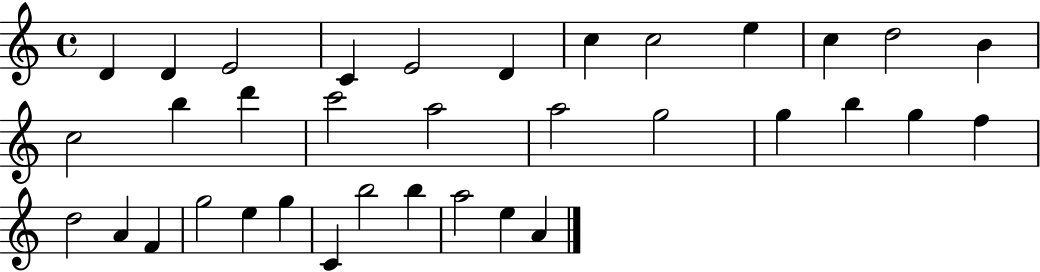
{
  \clef treble
  \time 4/4
  \defaultTimeSignature
  \key c \major
  d'4 d'4 e'2 | c'4 e'2 d'4 | c''4 c''2 e''4 | c''4 d''2 b'4 | \break c''2 b''4 d'''4 | c'''2 a''2 | a''2 g''2 | g''4 b''4 g''4 f''4 | \break d''2 a'4 f'4 | g''2 e''4 g''4 | c'4 b''2 b''4 | a''2 e''4 a'4 | \break \bar "|."
}